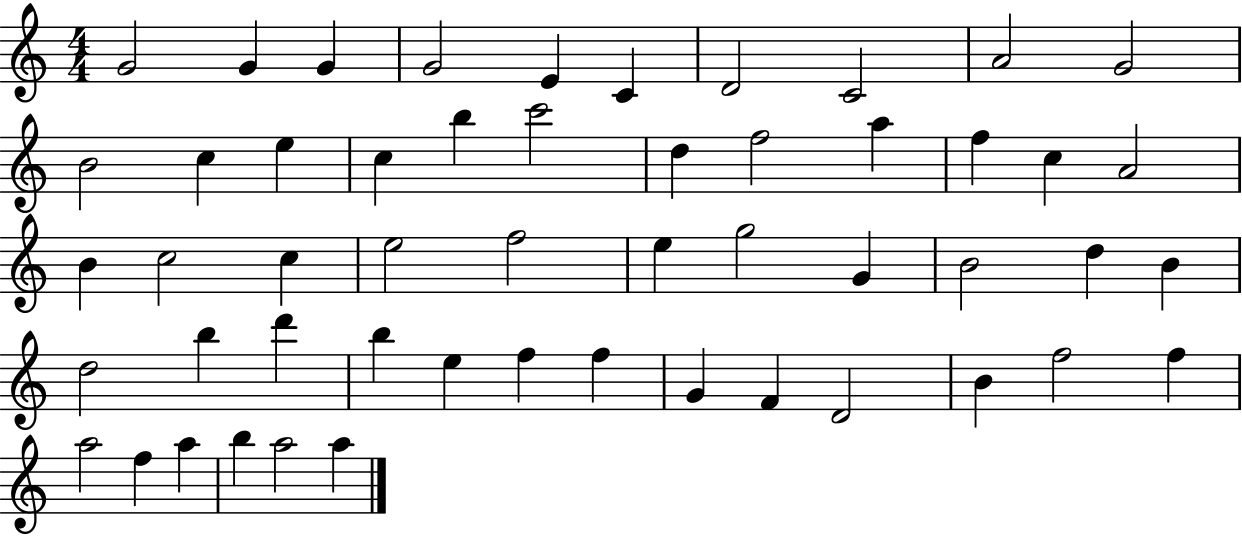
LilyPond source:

{
  \clef treble
  \numericTimeSignature
  \time 4/4
  \key c \major
  g'2 g'4 g'4 | g'2 e'4 c'4 | d'2 c'2 | a'2 g'2 | \break b'2 c''4 e''4 | c''4 b''4 c'''2 | d''4 f''2 a''4 | f''4 c''4 a'2 | \break b'4 c''2 c''4 | e''2 f''2 | e''4 g''2 g'4 | b'2 d''4 b'4 | \break d''2 b''4 d'''4 | b''4 e''4 f''4 f''4 | g'4 f'4 d'2 | b'4 f''2 f''4 | \break a''2 f''4 a''4 | b''4 a''2 a''4 | \bar "|."
}